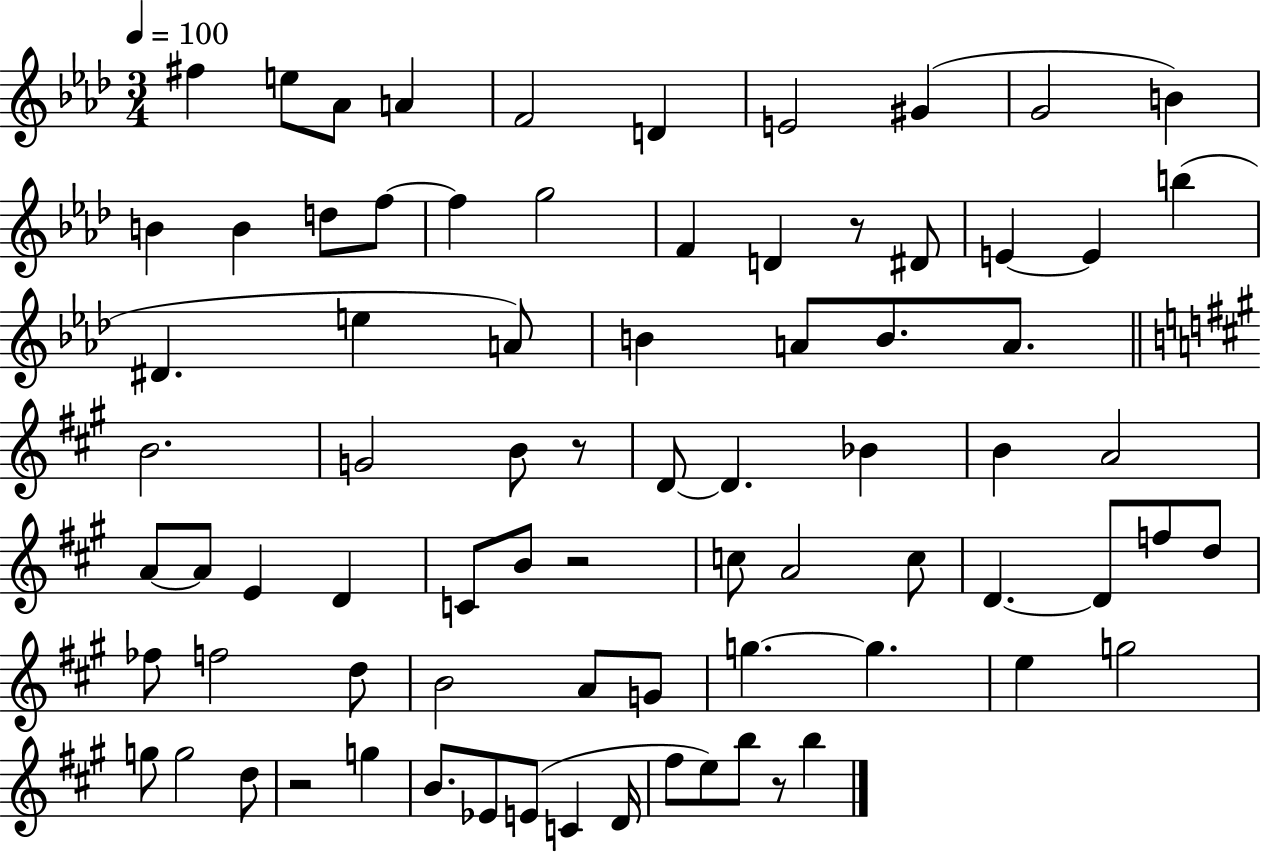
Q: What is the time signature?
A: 3/4